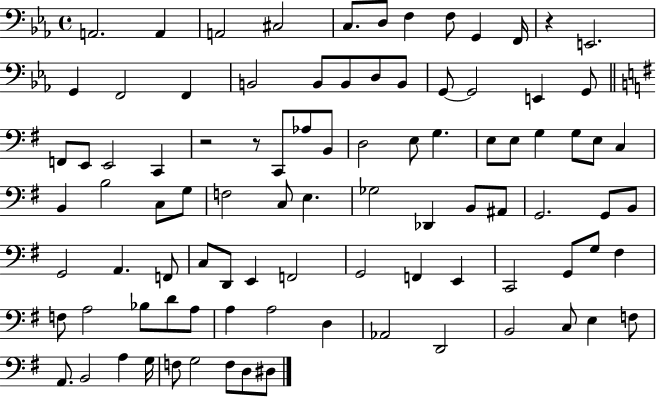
A2/h. A2/q A2/h C#3/h C3/e. D3/e F3/q F3/e G2/q F2/s R/q E2/h. G2/q F2/h F2/q B2/h B2/e B2/e D3/e B2/e G2/e G2/h E2/q G2/e F2/e E2/e E2/h C2/q R/h R/e C2/e Ab3/e B2/e D3/h E3/e G3/q. E3/e E3/e G3/q G3/e E3/e C3/q B2/q B3/h C3/e G3/e F3/h C3/e E3/q. Gb3/h Db2/q B2/e A#2/e G2/h. G2/e B2/e G2/h A2/q. F2/e C3/e D2/e E2/q F2/h G2/h F2/q E2/q C2/h G2/e G3/e F#3/q F3/e A3/h Bb3/e D4/e A3/e A3/q A3/h D3/q Ab2/h D2/h B2/h C3/e E3/q F3/e A2/e. B2/h A3/q G3/s F3/e G3/h F3/e D3/e D#3/e